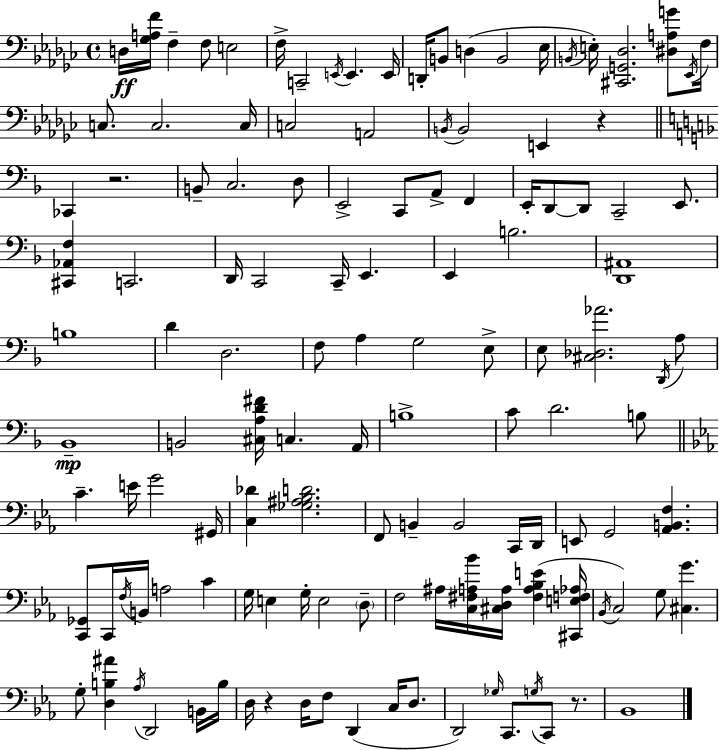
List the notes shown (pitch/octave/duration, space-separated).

D3/s [Gb3,A3,F4]/s F3/q F3/e E3/h F3/s C2/h {E2/s} E2/q. E2/s D2/s B2/e D3/q B2/h Eb3/s {B2/s} E3/s [C#2,G2,Db3]/h. [D#3,A3,G4]/e {Eb2/s} F3/s C3/e. C3/h. C3/s C3/h A2/h {B2/s} B2/h E2/q R/q Cb2/q R/h. B2/e C3/h. D3/e E2/h C2/e A2/e F2/q E2/s D2/e D2/e C2/h E2/e. [C#2,Ab2,F3]/q C2/h. D2/s C2/h C2/s E2/q. E2/q B3/h. [D2,A#2]/w B3/w D4/q D3/h. F3/e A3/q G3/h E3/e E3/e [C#3,Db3,Ab4]/h. {D2/s} A3/e Bb2/w B2/h [C#3,A3,D4,F#4]/s C3/q. A2/s B3/w C4/e D4/h. B3/e C4/q. E4/s G4/h G#2/s [C3,Db4]/q [Gb3,A#3,Bb3,D4]/h. F2/e B2/q B2/h C2/s D2/s E2/e G2/h [Ab2,B2,F3]/q. [C2,Gb2]/e C2/s {F3/s} B2/s A3/h C4/q G3/s E3/q G3/s E3/h D3/e F3/h A#3/s [C3,F#3,A3,Bb4]/s [C#3,D3,A3]/s [F#3,A3,Bb3,E4]/q [C#2,E3,F3,Ab3]/s {Bb2/s} C3/h G3/e [C#3,G4]/q. G3/e [D3,B3,A#4]/q {Ab3/s} D2/h B2/s B3/s D3/s R/q D3/s F3/e D2/q C3/s D3/e. D2/h {Gb3/s} C2/e. {G3/s} C2/e R/e. Bb2/w